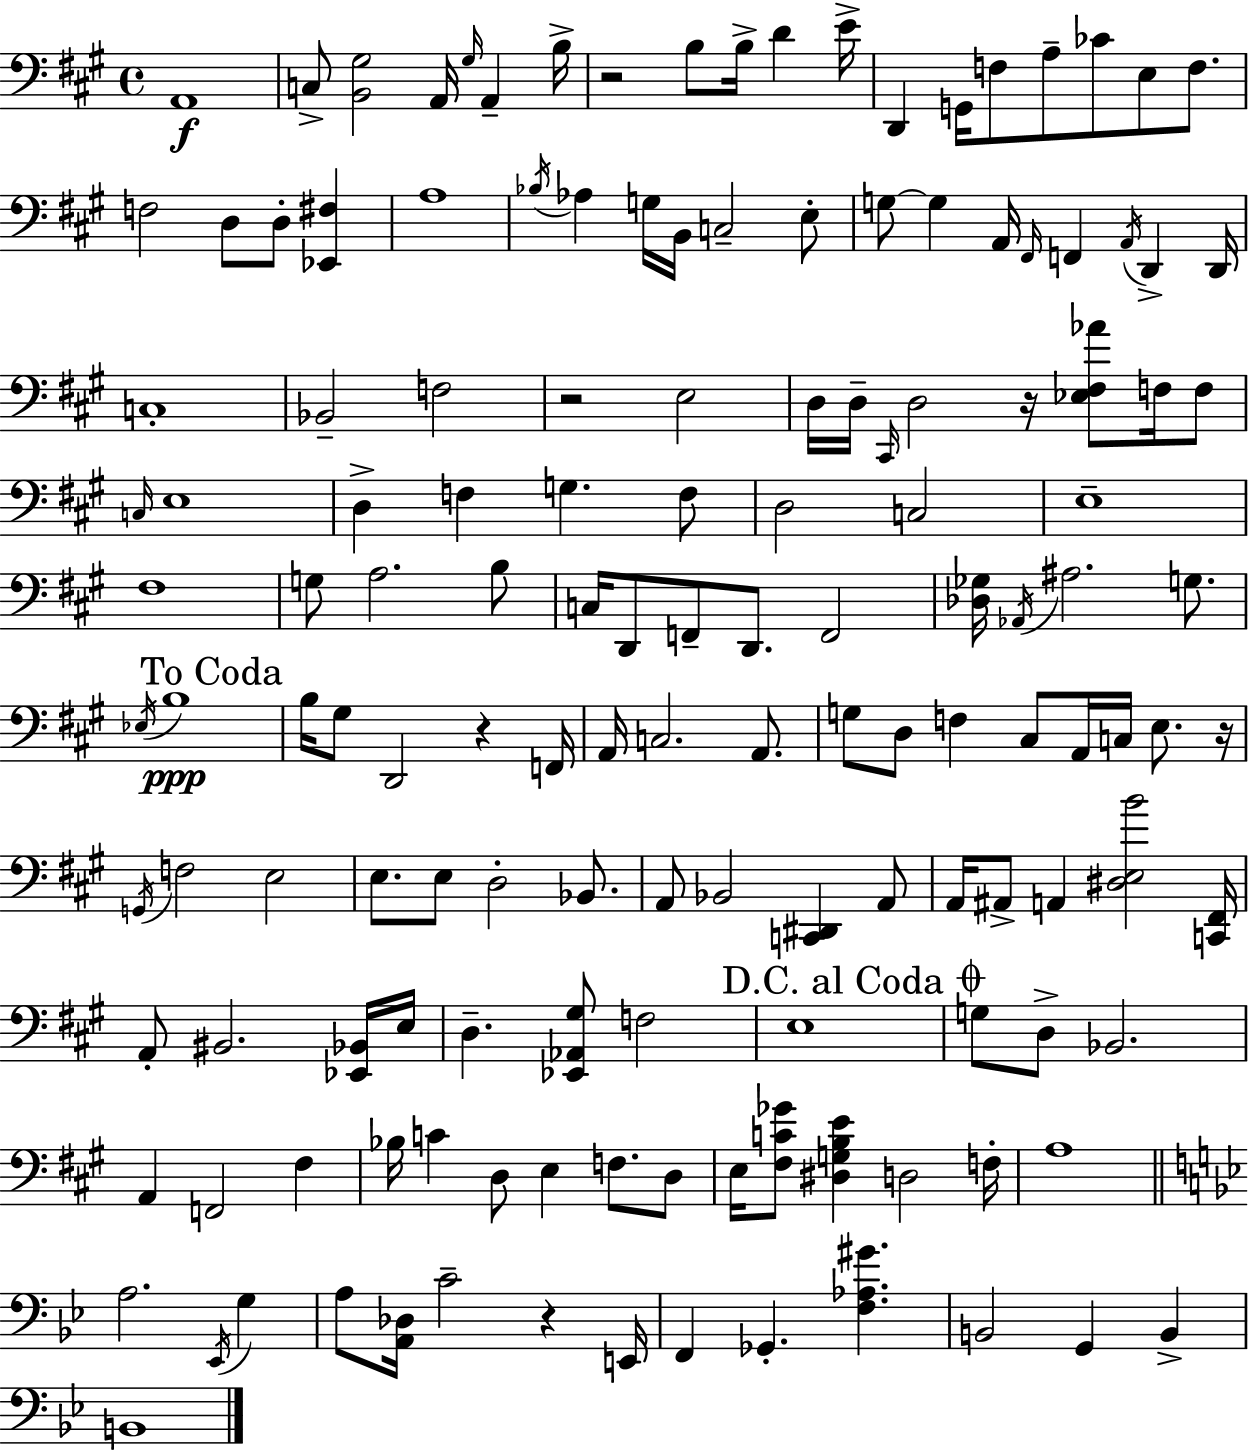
{
  \clef bass
  \time 4/4
  \defaultTimeSignature
  \key a \major
  a,1\f | c8-> <b, gis>2 a,16 \grace { gis16 } a,4-- b16-> | r2 b8 b16-> d'4 e'16-> | d,4 g,16 f8 a8-- ces'8 e8 f8. | \break f2 d8 d8-. <ees, fis>4 | a1 | \acciaccatura { bes16 } aes4 g16 b,16 c2-- e8-. | g8~ g4 a,16 \grace { fis,16 } f,4 \acciaccatura { a,16 } d,4-> d,16 | \break c1-. | bes,2-- f2 | r2 e2 | d16 d16-- \grace { cis,16 } d2 r16 <ees fis aes'>8 f16 f8 | \break \grace { c16 } e1 | d4-> f4 g4. f8 | d2 c2 | e1-- | \break fis1 | g8 a2. b8 | c16 d,8 f,8-- d,8. f,2 | <des ges>16 \acciaccatura { aes,16 } ais2. g8. | \break \acciaccatura { ees16 } b1\ppp | \once \override Score.RehearsalMark.break-visibility = #begin-of-line-invisible \once \override Score.RehearsalMark.self-alignment-X = #RIGHT \mark "To Coda" b16 gis8 d,2 r4 f,16 | a,16 c2. a,8. | g8 d8 f4 cis8 a,16 c16 e8. r16 | \break \acciaccatura { g,16 } f2 e2 | e8. e8 d2-. bes,8. | a,8 bes,2 <c, dis,>4 a,8 | a,16 ais,8-> a,4 <dis e b'>2 <c, fis,>16 | \break a,8-. bis,2. <ees, bes,>16 e16 | d4.-- <ees, aes, gis>8 f2 | e1 | \once \override Score.RehearsalMark.break-visibility = #begin-of-line-invisible \once \override Score.RehearsalMark.self-alignment-X = #RIGHT \mark "D.C. al Coda" <>^\markup { \musicglyph "scripts.coda" } g8 d8-> bes,2. | \break a,4 f,2 fis4 | bes16 c'4 d8 e4 f8. d8 | e16 <fis c' ges'>8 <dis g b e'>4 d2 f16-. | a1 | \break \bar "||" \break \key g \minor a2. \acciaccatura { ees,16 } g4 | a8 <a, des>16 c'2-- r4 e,16 | f,4 ges,4.-. <f aes gis'>4. | b,2 g,4 b,4-> | \break b,1 | \bar "|."
}